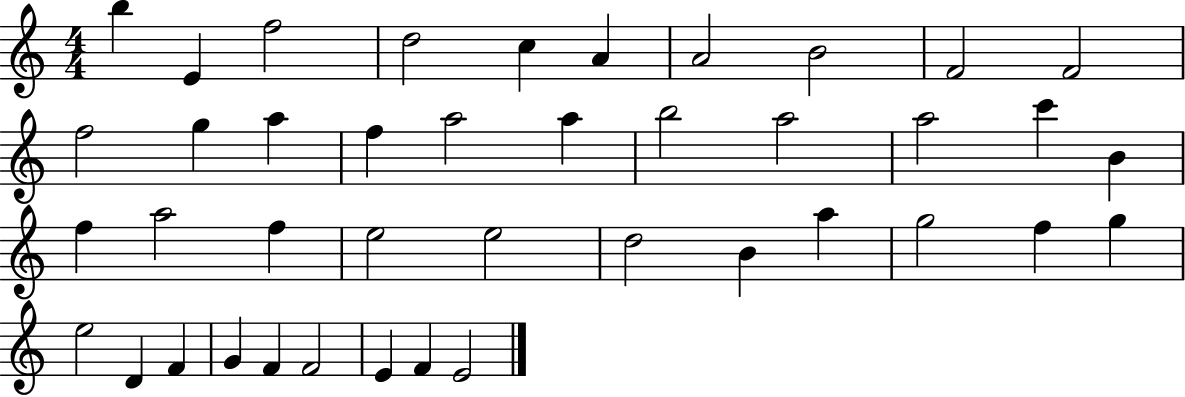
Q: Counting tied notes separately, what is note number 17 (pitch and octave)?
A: B5